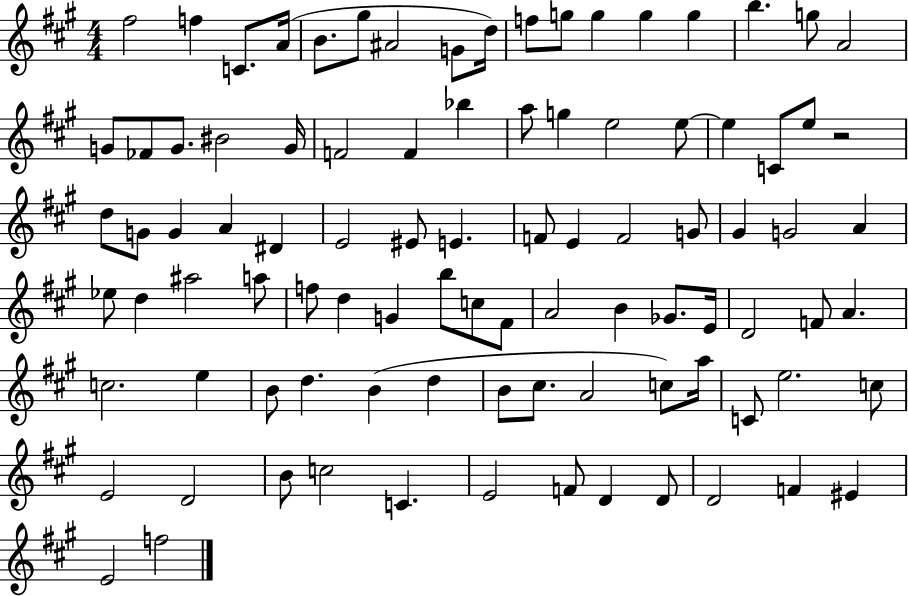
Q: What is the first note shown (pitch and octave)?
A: F#5